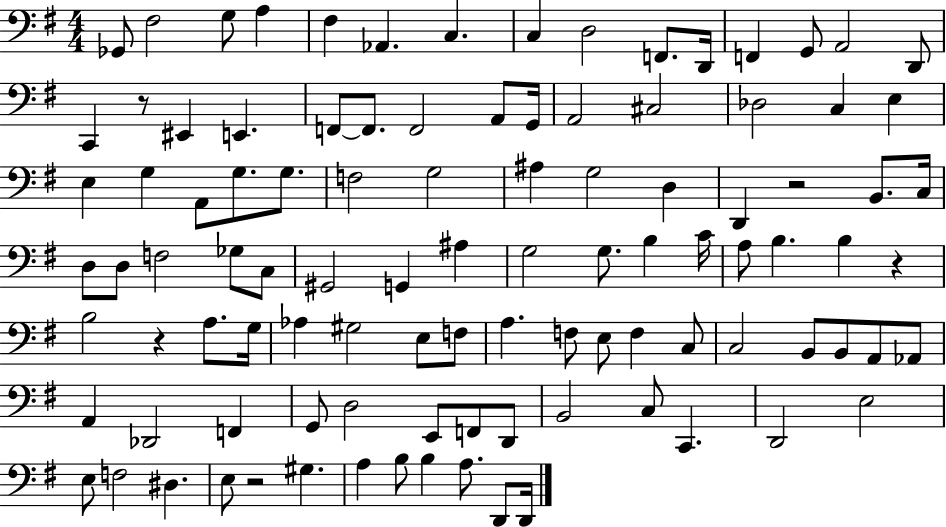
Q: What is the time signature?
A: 4/4